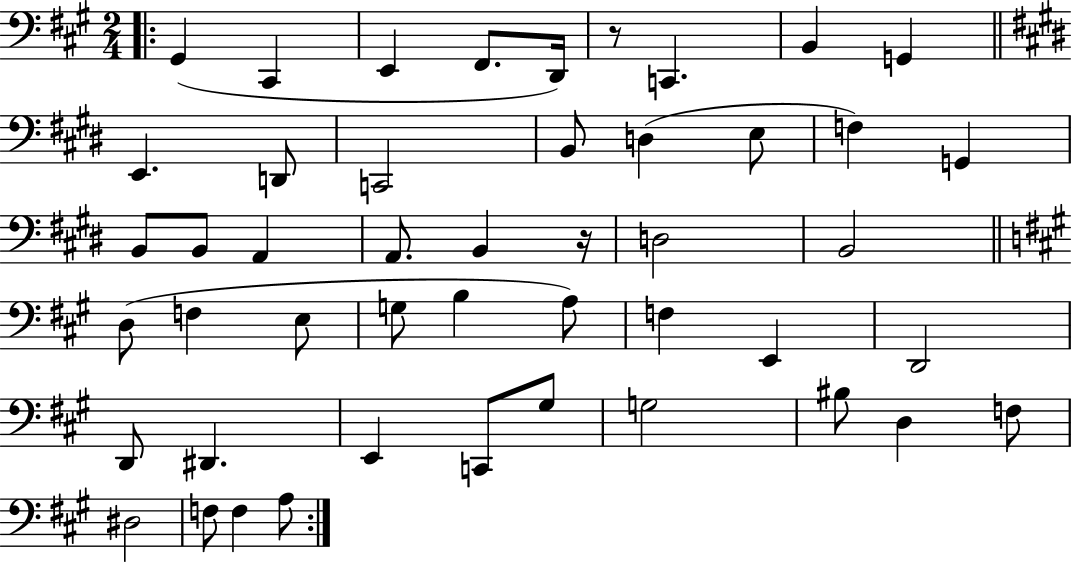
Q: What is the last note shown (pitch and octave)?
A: A3